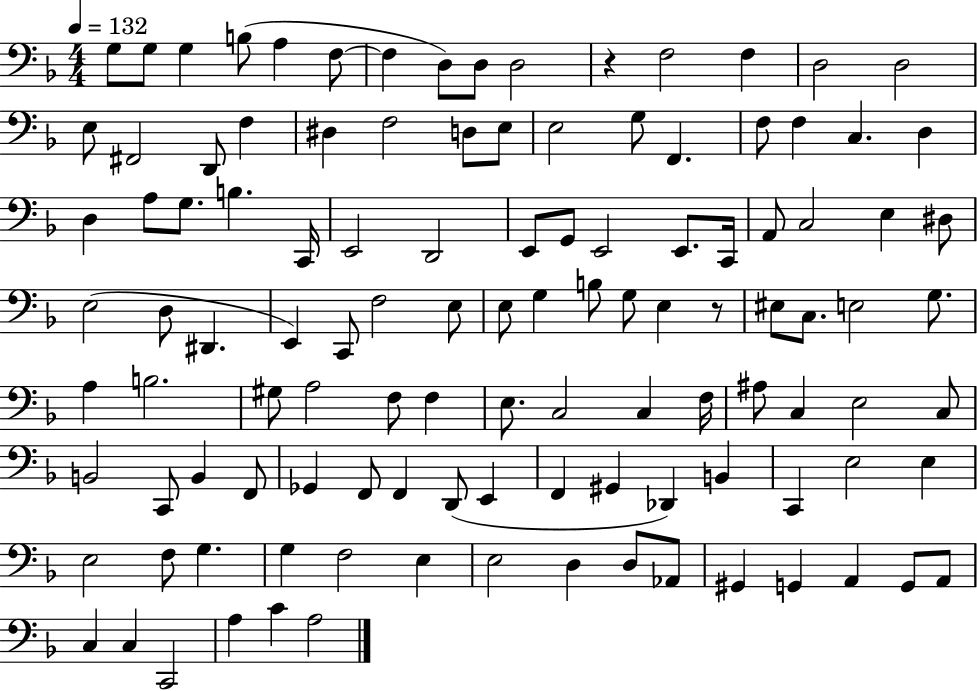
{
  \clef bass
  \numericTimeSignature
  \time 4/4
  \key f \major
  \tempo 4 = 132
  g8 g8 g4 b8( a4 f8~ | f4 d8) d8 d2 | r4 f2 f4 | d2 d2 | \break e8 fis,2 d,8 f4 | dis4 f2 d8 e8 | e2 g8 f,4. | f8 f4 c4. d4 | \break d4 a8 g8. b4. c,16 | e,2 d,2 | e,8 g,8 e,2 e,8. c,16 | a,8 c2 e4 dis8 | \break e2( d8 dis,4. | e,4) c,8 f2 e8 | e8 g4 b8 g8 e4 r8 | eis8 c8. e2 g8. | \break a4 b2. | gis8 a2 f8 f4 | e8. c2 c4 f16 | ais8 c4 e2 c8 | \break b,2 c,8 b,4 f,8 | ges,4 f,8 f,4 d,8( e,4 | f,4 gis,4 des,4) b,4 | c,4 e2 e4 | \break e2 f8 g4. | g4 f2 e4 | e2 d4 d8 aes,8 | gis,4 g,4 a,4 g,8 a,8 | \break c4 c4 c,2 | a4 c'4 a2 | \bar "|."
}